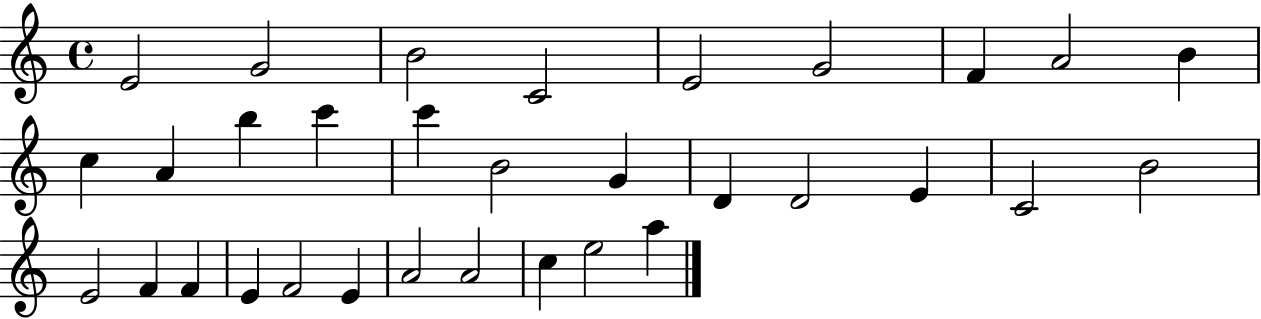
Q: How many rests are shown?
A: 0